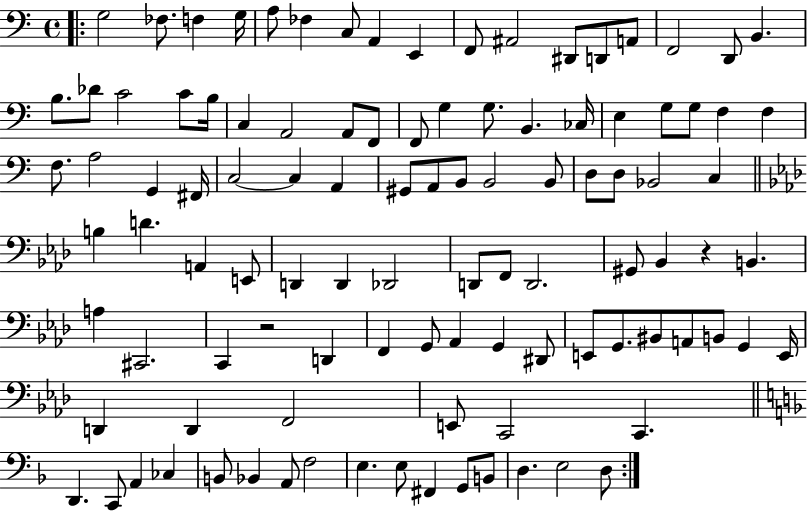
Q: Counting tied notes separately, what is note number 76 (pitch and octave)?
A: G2